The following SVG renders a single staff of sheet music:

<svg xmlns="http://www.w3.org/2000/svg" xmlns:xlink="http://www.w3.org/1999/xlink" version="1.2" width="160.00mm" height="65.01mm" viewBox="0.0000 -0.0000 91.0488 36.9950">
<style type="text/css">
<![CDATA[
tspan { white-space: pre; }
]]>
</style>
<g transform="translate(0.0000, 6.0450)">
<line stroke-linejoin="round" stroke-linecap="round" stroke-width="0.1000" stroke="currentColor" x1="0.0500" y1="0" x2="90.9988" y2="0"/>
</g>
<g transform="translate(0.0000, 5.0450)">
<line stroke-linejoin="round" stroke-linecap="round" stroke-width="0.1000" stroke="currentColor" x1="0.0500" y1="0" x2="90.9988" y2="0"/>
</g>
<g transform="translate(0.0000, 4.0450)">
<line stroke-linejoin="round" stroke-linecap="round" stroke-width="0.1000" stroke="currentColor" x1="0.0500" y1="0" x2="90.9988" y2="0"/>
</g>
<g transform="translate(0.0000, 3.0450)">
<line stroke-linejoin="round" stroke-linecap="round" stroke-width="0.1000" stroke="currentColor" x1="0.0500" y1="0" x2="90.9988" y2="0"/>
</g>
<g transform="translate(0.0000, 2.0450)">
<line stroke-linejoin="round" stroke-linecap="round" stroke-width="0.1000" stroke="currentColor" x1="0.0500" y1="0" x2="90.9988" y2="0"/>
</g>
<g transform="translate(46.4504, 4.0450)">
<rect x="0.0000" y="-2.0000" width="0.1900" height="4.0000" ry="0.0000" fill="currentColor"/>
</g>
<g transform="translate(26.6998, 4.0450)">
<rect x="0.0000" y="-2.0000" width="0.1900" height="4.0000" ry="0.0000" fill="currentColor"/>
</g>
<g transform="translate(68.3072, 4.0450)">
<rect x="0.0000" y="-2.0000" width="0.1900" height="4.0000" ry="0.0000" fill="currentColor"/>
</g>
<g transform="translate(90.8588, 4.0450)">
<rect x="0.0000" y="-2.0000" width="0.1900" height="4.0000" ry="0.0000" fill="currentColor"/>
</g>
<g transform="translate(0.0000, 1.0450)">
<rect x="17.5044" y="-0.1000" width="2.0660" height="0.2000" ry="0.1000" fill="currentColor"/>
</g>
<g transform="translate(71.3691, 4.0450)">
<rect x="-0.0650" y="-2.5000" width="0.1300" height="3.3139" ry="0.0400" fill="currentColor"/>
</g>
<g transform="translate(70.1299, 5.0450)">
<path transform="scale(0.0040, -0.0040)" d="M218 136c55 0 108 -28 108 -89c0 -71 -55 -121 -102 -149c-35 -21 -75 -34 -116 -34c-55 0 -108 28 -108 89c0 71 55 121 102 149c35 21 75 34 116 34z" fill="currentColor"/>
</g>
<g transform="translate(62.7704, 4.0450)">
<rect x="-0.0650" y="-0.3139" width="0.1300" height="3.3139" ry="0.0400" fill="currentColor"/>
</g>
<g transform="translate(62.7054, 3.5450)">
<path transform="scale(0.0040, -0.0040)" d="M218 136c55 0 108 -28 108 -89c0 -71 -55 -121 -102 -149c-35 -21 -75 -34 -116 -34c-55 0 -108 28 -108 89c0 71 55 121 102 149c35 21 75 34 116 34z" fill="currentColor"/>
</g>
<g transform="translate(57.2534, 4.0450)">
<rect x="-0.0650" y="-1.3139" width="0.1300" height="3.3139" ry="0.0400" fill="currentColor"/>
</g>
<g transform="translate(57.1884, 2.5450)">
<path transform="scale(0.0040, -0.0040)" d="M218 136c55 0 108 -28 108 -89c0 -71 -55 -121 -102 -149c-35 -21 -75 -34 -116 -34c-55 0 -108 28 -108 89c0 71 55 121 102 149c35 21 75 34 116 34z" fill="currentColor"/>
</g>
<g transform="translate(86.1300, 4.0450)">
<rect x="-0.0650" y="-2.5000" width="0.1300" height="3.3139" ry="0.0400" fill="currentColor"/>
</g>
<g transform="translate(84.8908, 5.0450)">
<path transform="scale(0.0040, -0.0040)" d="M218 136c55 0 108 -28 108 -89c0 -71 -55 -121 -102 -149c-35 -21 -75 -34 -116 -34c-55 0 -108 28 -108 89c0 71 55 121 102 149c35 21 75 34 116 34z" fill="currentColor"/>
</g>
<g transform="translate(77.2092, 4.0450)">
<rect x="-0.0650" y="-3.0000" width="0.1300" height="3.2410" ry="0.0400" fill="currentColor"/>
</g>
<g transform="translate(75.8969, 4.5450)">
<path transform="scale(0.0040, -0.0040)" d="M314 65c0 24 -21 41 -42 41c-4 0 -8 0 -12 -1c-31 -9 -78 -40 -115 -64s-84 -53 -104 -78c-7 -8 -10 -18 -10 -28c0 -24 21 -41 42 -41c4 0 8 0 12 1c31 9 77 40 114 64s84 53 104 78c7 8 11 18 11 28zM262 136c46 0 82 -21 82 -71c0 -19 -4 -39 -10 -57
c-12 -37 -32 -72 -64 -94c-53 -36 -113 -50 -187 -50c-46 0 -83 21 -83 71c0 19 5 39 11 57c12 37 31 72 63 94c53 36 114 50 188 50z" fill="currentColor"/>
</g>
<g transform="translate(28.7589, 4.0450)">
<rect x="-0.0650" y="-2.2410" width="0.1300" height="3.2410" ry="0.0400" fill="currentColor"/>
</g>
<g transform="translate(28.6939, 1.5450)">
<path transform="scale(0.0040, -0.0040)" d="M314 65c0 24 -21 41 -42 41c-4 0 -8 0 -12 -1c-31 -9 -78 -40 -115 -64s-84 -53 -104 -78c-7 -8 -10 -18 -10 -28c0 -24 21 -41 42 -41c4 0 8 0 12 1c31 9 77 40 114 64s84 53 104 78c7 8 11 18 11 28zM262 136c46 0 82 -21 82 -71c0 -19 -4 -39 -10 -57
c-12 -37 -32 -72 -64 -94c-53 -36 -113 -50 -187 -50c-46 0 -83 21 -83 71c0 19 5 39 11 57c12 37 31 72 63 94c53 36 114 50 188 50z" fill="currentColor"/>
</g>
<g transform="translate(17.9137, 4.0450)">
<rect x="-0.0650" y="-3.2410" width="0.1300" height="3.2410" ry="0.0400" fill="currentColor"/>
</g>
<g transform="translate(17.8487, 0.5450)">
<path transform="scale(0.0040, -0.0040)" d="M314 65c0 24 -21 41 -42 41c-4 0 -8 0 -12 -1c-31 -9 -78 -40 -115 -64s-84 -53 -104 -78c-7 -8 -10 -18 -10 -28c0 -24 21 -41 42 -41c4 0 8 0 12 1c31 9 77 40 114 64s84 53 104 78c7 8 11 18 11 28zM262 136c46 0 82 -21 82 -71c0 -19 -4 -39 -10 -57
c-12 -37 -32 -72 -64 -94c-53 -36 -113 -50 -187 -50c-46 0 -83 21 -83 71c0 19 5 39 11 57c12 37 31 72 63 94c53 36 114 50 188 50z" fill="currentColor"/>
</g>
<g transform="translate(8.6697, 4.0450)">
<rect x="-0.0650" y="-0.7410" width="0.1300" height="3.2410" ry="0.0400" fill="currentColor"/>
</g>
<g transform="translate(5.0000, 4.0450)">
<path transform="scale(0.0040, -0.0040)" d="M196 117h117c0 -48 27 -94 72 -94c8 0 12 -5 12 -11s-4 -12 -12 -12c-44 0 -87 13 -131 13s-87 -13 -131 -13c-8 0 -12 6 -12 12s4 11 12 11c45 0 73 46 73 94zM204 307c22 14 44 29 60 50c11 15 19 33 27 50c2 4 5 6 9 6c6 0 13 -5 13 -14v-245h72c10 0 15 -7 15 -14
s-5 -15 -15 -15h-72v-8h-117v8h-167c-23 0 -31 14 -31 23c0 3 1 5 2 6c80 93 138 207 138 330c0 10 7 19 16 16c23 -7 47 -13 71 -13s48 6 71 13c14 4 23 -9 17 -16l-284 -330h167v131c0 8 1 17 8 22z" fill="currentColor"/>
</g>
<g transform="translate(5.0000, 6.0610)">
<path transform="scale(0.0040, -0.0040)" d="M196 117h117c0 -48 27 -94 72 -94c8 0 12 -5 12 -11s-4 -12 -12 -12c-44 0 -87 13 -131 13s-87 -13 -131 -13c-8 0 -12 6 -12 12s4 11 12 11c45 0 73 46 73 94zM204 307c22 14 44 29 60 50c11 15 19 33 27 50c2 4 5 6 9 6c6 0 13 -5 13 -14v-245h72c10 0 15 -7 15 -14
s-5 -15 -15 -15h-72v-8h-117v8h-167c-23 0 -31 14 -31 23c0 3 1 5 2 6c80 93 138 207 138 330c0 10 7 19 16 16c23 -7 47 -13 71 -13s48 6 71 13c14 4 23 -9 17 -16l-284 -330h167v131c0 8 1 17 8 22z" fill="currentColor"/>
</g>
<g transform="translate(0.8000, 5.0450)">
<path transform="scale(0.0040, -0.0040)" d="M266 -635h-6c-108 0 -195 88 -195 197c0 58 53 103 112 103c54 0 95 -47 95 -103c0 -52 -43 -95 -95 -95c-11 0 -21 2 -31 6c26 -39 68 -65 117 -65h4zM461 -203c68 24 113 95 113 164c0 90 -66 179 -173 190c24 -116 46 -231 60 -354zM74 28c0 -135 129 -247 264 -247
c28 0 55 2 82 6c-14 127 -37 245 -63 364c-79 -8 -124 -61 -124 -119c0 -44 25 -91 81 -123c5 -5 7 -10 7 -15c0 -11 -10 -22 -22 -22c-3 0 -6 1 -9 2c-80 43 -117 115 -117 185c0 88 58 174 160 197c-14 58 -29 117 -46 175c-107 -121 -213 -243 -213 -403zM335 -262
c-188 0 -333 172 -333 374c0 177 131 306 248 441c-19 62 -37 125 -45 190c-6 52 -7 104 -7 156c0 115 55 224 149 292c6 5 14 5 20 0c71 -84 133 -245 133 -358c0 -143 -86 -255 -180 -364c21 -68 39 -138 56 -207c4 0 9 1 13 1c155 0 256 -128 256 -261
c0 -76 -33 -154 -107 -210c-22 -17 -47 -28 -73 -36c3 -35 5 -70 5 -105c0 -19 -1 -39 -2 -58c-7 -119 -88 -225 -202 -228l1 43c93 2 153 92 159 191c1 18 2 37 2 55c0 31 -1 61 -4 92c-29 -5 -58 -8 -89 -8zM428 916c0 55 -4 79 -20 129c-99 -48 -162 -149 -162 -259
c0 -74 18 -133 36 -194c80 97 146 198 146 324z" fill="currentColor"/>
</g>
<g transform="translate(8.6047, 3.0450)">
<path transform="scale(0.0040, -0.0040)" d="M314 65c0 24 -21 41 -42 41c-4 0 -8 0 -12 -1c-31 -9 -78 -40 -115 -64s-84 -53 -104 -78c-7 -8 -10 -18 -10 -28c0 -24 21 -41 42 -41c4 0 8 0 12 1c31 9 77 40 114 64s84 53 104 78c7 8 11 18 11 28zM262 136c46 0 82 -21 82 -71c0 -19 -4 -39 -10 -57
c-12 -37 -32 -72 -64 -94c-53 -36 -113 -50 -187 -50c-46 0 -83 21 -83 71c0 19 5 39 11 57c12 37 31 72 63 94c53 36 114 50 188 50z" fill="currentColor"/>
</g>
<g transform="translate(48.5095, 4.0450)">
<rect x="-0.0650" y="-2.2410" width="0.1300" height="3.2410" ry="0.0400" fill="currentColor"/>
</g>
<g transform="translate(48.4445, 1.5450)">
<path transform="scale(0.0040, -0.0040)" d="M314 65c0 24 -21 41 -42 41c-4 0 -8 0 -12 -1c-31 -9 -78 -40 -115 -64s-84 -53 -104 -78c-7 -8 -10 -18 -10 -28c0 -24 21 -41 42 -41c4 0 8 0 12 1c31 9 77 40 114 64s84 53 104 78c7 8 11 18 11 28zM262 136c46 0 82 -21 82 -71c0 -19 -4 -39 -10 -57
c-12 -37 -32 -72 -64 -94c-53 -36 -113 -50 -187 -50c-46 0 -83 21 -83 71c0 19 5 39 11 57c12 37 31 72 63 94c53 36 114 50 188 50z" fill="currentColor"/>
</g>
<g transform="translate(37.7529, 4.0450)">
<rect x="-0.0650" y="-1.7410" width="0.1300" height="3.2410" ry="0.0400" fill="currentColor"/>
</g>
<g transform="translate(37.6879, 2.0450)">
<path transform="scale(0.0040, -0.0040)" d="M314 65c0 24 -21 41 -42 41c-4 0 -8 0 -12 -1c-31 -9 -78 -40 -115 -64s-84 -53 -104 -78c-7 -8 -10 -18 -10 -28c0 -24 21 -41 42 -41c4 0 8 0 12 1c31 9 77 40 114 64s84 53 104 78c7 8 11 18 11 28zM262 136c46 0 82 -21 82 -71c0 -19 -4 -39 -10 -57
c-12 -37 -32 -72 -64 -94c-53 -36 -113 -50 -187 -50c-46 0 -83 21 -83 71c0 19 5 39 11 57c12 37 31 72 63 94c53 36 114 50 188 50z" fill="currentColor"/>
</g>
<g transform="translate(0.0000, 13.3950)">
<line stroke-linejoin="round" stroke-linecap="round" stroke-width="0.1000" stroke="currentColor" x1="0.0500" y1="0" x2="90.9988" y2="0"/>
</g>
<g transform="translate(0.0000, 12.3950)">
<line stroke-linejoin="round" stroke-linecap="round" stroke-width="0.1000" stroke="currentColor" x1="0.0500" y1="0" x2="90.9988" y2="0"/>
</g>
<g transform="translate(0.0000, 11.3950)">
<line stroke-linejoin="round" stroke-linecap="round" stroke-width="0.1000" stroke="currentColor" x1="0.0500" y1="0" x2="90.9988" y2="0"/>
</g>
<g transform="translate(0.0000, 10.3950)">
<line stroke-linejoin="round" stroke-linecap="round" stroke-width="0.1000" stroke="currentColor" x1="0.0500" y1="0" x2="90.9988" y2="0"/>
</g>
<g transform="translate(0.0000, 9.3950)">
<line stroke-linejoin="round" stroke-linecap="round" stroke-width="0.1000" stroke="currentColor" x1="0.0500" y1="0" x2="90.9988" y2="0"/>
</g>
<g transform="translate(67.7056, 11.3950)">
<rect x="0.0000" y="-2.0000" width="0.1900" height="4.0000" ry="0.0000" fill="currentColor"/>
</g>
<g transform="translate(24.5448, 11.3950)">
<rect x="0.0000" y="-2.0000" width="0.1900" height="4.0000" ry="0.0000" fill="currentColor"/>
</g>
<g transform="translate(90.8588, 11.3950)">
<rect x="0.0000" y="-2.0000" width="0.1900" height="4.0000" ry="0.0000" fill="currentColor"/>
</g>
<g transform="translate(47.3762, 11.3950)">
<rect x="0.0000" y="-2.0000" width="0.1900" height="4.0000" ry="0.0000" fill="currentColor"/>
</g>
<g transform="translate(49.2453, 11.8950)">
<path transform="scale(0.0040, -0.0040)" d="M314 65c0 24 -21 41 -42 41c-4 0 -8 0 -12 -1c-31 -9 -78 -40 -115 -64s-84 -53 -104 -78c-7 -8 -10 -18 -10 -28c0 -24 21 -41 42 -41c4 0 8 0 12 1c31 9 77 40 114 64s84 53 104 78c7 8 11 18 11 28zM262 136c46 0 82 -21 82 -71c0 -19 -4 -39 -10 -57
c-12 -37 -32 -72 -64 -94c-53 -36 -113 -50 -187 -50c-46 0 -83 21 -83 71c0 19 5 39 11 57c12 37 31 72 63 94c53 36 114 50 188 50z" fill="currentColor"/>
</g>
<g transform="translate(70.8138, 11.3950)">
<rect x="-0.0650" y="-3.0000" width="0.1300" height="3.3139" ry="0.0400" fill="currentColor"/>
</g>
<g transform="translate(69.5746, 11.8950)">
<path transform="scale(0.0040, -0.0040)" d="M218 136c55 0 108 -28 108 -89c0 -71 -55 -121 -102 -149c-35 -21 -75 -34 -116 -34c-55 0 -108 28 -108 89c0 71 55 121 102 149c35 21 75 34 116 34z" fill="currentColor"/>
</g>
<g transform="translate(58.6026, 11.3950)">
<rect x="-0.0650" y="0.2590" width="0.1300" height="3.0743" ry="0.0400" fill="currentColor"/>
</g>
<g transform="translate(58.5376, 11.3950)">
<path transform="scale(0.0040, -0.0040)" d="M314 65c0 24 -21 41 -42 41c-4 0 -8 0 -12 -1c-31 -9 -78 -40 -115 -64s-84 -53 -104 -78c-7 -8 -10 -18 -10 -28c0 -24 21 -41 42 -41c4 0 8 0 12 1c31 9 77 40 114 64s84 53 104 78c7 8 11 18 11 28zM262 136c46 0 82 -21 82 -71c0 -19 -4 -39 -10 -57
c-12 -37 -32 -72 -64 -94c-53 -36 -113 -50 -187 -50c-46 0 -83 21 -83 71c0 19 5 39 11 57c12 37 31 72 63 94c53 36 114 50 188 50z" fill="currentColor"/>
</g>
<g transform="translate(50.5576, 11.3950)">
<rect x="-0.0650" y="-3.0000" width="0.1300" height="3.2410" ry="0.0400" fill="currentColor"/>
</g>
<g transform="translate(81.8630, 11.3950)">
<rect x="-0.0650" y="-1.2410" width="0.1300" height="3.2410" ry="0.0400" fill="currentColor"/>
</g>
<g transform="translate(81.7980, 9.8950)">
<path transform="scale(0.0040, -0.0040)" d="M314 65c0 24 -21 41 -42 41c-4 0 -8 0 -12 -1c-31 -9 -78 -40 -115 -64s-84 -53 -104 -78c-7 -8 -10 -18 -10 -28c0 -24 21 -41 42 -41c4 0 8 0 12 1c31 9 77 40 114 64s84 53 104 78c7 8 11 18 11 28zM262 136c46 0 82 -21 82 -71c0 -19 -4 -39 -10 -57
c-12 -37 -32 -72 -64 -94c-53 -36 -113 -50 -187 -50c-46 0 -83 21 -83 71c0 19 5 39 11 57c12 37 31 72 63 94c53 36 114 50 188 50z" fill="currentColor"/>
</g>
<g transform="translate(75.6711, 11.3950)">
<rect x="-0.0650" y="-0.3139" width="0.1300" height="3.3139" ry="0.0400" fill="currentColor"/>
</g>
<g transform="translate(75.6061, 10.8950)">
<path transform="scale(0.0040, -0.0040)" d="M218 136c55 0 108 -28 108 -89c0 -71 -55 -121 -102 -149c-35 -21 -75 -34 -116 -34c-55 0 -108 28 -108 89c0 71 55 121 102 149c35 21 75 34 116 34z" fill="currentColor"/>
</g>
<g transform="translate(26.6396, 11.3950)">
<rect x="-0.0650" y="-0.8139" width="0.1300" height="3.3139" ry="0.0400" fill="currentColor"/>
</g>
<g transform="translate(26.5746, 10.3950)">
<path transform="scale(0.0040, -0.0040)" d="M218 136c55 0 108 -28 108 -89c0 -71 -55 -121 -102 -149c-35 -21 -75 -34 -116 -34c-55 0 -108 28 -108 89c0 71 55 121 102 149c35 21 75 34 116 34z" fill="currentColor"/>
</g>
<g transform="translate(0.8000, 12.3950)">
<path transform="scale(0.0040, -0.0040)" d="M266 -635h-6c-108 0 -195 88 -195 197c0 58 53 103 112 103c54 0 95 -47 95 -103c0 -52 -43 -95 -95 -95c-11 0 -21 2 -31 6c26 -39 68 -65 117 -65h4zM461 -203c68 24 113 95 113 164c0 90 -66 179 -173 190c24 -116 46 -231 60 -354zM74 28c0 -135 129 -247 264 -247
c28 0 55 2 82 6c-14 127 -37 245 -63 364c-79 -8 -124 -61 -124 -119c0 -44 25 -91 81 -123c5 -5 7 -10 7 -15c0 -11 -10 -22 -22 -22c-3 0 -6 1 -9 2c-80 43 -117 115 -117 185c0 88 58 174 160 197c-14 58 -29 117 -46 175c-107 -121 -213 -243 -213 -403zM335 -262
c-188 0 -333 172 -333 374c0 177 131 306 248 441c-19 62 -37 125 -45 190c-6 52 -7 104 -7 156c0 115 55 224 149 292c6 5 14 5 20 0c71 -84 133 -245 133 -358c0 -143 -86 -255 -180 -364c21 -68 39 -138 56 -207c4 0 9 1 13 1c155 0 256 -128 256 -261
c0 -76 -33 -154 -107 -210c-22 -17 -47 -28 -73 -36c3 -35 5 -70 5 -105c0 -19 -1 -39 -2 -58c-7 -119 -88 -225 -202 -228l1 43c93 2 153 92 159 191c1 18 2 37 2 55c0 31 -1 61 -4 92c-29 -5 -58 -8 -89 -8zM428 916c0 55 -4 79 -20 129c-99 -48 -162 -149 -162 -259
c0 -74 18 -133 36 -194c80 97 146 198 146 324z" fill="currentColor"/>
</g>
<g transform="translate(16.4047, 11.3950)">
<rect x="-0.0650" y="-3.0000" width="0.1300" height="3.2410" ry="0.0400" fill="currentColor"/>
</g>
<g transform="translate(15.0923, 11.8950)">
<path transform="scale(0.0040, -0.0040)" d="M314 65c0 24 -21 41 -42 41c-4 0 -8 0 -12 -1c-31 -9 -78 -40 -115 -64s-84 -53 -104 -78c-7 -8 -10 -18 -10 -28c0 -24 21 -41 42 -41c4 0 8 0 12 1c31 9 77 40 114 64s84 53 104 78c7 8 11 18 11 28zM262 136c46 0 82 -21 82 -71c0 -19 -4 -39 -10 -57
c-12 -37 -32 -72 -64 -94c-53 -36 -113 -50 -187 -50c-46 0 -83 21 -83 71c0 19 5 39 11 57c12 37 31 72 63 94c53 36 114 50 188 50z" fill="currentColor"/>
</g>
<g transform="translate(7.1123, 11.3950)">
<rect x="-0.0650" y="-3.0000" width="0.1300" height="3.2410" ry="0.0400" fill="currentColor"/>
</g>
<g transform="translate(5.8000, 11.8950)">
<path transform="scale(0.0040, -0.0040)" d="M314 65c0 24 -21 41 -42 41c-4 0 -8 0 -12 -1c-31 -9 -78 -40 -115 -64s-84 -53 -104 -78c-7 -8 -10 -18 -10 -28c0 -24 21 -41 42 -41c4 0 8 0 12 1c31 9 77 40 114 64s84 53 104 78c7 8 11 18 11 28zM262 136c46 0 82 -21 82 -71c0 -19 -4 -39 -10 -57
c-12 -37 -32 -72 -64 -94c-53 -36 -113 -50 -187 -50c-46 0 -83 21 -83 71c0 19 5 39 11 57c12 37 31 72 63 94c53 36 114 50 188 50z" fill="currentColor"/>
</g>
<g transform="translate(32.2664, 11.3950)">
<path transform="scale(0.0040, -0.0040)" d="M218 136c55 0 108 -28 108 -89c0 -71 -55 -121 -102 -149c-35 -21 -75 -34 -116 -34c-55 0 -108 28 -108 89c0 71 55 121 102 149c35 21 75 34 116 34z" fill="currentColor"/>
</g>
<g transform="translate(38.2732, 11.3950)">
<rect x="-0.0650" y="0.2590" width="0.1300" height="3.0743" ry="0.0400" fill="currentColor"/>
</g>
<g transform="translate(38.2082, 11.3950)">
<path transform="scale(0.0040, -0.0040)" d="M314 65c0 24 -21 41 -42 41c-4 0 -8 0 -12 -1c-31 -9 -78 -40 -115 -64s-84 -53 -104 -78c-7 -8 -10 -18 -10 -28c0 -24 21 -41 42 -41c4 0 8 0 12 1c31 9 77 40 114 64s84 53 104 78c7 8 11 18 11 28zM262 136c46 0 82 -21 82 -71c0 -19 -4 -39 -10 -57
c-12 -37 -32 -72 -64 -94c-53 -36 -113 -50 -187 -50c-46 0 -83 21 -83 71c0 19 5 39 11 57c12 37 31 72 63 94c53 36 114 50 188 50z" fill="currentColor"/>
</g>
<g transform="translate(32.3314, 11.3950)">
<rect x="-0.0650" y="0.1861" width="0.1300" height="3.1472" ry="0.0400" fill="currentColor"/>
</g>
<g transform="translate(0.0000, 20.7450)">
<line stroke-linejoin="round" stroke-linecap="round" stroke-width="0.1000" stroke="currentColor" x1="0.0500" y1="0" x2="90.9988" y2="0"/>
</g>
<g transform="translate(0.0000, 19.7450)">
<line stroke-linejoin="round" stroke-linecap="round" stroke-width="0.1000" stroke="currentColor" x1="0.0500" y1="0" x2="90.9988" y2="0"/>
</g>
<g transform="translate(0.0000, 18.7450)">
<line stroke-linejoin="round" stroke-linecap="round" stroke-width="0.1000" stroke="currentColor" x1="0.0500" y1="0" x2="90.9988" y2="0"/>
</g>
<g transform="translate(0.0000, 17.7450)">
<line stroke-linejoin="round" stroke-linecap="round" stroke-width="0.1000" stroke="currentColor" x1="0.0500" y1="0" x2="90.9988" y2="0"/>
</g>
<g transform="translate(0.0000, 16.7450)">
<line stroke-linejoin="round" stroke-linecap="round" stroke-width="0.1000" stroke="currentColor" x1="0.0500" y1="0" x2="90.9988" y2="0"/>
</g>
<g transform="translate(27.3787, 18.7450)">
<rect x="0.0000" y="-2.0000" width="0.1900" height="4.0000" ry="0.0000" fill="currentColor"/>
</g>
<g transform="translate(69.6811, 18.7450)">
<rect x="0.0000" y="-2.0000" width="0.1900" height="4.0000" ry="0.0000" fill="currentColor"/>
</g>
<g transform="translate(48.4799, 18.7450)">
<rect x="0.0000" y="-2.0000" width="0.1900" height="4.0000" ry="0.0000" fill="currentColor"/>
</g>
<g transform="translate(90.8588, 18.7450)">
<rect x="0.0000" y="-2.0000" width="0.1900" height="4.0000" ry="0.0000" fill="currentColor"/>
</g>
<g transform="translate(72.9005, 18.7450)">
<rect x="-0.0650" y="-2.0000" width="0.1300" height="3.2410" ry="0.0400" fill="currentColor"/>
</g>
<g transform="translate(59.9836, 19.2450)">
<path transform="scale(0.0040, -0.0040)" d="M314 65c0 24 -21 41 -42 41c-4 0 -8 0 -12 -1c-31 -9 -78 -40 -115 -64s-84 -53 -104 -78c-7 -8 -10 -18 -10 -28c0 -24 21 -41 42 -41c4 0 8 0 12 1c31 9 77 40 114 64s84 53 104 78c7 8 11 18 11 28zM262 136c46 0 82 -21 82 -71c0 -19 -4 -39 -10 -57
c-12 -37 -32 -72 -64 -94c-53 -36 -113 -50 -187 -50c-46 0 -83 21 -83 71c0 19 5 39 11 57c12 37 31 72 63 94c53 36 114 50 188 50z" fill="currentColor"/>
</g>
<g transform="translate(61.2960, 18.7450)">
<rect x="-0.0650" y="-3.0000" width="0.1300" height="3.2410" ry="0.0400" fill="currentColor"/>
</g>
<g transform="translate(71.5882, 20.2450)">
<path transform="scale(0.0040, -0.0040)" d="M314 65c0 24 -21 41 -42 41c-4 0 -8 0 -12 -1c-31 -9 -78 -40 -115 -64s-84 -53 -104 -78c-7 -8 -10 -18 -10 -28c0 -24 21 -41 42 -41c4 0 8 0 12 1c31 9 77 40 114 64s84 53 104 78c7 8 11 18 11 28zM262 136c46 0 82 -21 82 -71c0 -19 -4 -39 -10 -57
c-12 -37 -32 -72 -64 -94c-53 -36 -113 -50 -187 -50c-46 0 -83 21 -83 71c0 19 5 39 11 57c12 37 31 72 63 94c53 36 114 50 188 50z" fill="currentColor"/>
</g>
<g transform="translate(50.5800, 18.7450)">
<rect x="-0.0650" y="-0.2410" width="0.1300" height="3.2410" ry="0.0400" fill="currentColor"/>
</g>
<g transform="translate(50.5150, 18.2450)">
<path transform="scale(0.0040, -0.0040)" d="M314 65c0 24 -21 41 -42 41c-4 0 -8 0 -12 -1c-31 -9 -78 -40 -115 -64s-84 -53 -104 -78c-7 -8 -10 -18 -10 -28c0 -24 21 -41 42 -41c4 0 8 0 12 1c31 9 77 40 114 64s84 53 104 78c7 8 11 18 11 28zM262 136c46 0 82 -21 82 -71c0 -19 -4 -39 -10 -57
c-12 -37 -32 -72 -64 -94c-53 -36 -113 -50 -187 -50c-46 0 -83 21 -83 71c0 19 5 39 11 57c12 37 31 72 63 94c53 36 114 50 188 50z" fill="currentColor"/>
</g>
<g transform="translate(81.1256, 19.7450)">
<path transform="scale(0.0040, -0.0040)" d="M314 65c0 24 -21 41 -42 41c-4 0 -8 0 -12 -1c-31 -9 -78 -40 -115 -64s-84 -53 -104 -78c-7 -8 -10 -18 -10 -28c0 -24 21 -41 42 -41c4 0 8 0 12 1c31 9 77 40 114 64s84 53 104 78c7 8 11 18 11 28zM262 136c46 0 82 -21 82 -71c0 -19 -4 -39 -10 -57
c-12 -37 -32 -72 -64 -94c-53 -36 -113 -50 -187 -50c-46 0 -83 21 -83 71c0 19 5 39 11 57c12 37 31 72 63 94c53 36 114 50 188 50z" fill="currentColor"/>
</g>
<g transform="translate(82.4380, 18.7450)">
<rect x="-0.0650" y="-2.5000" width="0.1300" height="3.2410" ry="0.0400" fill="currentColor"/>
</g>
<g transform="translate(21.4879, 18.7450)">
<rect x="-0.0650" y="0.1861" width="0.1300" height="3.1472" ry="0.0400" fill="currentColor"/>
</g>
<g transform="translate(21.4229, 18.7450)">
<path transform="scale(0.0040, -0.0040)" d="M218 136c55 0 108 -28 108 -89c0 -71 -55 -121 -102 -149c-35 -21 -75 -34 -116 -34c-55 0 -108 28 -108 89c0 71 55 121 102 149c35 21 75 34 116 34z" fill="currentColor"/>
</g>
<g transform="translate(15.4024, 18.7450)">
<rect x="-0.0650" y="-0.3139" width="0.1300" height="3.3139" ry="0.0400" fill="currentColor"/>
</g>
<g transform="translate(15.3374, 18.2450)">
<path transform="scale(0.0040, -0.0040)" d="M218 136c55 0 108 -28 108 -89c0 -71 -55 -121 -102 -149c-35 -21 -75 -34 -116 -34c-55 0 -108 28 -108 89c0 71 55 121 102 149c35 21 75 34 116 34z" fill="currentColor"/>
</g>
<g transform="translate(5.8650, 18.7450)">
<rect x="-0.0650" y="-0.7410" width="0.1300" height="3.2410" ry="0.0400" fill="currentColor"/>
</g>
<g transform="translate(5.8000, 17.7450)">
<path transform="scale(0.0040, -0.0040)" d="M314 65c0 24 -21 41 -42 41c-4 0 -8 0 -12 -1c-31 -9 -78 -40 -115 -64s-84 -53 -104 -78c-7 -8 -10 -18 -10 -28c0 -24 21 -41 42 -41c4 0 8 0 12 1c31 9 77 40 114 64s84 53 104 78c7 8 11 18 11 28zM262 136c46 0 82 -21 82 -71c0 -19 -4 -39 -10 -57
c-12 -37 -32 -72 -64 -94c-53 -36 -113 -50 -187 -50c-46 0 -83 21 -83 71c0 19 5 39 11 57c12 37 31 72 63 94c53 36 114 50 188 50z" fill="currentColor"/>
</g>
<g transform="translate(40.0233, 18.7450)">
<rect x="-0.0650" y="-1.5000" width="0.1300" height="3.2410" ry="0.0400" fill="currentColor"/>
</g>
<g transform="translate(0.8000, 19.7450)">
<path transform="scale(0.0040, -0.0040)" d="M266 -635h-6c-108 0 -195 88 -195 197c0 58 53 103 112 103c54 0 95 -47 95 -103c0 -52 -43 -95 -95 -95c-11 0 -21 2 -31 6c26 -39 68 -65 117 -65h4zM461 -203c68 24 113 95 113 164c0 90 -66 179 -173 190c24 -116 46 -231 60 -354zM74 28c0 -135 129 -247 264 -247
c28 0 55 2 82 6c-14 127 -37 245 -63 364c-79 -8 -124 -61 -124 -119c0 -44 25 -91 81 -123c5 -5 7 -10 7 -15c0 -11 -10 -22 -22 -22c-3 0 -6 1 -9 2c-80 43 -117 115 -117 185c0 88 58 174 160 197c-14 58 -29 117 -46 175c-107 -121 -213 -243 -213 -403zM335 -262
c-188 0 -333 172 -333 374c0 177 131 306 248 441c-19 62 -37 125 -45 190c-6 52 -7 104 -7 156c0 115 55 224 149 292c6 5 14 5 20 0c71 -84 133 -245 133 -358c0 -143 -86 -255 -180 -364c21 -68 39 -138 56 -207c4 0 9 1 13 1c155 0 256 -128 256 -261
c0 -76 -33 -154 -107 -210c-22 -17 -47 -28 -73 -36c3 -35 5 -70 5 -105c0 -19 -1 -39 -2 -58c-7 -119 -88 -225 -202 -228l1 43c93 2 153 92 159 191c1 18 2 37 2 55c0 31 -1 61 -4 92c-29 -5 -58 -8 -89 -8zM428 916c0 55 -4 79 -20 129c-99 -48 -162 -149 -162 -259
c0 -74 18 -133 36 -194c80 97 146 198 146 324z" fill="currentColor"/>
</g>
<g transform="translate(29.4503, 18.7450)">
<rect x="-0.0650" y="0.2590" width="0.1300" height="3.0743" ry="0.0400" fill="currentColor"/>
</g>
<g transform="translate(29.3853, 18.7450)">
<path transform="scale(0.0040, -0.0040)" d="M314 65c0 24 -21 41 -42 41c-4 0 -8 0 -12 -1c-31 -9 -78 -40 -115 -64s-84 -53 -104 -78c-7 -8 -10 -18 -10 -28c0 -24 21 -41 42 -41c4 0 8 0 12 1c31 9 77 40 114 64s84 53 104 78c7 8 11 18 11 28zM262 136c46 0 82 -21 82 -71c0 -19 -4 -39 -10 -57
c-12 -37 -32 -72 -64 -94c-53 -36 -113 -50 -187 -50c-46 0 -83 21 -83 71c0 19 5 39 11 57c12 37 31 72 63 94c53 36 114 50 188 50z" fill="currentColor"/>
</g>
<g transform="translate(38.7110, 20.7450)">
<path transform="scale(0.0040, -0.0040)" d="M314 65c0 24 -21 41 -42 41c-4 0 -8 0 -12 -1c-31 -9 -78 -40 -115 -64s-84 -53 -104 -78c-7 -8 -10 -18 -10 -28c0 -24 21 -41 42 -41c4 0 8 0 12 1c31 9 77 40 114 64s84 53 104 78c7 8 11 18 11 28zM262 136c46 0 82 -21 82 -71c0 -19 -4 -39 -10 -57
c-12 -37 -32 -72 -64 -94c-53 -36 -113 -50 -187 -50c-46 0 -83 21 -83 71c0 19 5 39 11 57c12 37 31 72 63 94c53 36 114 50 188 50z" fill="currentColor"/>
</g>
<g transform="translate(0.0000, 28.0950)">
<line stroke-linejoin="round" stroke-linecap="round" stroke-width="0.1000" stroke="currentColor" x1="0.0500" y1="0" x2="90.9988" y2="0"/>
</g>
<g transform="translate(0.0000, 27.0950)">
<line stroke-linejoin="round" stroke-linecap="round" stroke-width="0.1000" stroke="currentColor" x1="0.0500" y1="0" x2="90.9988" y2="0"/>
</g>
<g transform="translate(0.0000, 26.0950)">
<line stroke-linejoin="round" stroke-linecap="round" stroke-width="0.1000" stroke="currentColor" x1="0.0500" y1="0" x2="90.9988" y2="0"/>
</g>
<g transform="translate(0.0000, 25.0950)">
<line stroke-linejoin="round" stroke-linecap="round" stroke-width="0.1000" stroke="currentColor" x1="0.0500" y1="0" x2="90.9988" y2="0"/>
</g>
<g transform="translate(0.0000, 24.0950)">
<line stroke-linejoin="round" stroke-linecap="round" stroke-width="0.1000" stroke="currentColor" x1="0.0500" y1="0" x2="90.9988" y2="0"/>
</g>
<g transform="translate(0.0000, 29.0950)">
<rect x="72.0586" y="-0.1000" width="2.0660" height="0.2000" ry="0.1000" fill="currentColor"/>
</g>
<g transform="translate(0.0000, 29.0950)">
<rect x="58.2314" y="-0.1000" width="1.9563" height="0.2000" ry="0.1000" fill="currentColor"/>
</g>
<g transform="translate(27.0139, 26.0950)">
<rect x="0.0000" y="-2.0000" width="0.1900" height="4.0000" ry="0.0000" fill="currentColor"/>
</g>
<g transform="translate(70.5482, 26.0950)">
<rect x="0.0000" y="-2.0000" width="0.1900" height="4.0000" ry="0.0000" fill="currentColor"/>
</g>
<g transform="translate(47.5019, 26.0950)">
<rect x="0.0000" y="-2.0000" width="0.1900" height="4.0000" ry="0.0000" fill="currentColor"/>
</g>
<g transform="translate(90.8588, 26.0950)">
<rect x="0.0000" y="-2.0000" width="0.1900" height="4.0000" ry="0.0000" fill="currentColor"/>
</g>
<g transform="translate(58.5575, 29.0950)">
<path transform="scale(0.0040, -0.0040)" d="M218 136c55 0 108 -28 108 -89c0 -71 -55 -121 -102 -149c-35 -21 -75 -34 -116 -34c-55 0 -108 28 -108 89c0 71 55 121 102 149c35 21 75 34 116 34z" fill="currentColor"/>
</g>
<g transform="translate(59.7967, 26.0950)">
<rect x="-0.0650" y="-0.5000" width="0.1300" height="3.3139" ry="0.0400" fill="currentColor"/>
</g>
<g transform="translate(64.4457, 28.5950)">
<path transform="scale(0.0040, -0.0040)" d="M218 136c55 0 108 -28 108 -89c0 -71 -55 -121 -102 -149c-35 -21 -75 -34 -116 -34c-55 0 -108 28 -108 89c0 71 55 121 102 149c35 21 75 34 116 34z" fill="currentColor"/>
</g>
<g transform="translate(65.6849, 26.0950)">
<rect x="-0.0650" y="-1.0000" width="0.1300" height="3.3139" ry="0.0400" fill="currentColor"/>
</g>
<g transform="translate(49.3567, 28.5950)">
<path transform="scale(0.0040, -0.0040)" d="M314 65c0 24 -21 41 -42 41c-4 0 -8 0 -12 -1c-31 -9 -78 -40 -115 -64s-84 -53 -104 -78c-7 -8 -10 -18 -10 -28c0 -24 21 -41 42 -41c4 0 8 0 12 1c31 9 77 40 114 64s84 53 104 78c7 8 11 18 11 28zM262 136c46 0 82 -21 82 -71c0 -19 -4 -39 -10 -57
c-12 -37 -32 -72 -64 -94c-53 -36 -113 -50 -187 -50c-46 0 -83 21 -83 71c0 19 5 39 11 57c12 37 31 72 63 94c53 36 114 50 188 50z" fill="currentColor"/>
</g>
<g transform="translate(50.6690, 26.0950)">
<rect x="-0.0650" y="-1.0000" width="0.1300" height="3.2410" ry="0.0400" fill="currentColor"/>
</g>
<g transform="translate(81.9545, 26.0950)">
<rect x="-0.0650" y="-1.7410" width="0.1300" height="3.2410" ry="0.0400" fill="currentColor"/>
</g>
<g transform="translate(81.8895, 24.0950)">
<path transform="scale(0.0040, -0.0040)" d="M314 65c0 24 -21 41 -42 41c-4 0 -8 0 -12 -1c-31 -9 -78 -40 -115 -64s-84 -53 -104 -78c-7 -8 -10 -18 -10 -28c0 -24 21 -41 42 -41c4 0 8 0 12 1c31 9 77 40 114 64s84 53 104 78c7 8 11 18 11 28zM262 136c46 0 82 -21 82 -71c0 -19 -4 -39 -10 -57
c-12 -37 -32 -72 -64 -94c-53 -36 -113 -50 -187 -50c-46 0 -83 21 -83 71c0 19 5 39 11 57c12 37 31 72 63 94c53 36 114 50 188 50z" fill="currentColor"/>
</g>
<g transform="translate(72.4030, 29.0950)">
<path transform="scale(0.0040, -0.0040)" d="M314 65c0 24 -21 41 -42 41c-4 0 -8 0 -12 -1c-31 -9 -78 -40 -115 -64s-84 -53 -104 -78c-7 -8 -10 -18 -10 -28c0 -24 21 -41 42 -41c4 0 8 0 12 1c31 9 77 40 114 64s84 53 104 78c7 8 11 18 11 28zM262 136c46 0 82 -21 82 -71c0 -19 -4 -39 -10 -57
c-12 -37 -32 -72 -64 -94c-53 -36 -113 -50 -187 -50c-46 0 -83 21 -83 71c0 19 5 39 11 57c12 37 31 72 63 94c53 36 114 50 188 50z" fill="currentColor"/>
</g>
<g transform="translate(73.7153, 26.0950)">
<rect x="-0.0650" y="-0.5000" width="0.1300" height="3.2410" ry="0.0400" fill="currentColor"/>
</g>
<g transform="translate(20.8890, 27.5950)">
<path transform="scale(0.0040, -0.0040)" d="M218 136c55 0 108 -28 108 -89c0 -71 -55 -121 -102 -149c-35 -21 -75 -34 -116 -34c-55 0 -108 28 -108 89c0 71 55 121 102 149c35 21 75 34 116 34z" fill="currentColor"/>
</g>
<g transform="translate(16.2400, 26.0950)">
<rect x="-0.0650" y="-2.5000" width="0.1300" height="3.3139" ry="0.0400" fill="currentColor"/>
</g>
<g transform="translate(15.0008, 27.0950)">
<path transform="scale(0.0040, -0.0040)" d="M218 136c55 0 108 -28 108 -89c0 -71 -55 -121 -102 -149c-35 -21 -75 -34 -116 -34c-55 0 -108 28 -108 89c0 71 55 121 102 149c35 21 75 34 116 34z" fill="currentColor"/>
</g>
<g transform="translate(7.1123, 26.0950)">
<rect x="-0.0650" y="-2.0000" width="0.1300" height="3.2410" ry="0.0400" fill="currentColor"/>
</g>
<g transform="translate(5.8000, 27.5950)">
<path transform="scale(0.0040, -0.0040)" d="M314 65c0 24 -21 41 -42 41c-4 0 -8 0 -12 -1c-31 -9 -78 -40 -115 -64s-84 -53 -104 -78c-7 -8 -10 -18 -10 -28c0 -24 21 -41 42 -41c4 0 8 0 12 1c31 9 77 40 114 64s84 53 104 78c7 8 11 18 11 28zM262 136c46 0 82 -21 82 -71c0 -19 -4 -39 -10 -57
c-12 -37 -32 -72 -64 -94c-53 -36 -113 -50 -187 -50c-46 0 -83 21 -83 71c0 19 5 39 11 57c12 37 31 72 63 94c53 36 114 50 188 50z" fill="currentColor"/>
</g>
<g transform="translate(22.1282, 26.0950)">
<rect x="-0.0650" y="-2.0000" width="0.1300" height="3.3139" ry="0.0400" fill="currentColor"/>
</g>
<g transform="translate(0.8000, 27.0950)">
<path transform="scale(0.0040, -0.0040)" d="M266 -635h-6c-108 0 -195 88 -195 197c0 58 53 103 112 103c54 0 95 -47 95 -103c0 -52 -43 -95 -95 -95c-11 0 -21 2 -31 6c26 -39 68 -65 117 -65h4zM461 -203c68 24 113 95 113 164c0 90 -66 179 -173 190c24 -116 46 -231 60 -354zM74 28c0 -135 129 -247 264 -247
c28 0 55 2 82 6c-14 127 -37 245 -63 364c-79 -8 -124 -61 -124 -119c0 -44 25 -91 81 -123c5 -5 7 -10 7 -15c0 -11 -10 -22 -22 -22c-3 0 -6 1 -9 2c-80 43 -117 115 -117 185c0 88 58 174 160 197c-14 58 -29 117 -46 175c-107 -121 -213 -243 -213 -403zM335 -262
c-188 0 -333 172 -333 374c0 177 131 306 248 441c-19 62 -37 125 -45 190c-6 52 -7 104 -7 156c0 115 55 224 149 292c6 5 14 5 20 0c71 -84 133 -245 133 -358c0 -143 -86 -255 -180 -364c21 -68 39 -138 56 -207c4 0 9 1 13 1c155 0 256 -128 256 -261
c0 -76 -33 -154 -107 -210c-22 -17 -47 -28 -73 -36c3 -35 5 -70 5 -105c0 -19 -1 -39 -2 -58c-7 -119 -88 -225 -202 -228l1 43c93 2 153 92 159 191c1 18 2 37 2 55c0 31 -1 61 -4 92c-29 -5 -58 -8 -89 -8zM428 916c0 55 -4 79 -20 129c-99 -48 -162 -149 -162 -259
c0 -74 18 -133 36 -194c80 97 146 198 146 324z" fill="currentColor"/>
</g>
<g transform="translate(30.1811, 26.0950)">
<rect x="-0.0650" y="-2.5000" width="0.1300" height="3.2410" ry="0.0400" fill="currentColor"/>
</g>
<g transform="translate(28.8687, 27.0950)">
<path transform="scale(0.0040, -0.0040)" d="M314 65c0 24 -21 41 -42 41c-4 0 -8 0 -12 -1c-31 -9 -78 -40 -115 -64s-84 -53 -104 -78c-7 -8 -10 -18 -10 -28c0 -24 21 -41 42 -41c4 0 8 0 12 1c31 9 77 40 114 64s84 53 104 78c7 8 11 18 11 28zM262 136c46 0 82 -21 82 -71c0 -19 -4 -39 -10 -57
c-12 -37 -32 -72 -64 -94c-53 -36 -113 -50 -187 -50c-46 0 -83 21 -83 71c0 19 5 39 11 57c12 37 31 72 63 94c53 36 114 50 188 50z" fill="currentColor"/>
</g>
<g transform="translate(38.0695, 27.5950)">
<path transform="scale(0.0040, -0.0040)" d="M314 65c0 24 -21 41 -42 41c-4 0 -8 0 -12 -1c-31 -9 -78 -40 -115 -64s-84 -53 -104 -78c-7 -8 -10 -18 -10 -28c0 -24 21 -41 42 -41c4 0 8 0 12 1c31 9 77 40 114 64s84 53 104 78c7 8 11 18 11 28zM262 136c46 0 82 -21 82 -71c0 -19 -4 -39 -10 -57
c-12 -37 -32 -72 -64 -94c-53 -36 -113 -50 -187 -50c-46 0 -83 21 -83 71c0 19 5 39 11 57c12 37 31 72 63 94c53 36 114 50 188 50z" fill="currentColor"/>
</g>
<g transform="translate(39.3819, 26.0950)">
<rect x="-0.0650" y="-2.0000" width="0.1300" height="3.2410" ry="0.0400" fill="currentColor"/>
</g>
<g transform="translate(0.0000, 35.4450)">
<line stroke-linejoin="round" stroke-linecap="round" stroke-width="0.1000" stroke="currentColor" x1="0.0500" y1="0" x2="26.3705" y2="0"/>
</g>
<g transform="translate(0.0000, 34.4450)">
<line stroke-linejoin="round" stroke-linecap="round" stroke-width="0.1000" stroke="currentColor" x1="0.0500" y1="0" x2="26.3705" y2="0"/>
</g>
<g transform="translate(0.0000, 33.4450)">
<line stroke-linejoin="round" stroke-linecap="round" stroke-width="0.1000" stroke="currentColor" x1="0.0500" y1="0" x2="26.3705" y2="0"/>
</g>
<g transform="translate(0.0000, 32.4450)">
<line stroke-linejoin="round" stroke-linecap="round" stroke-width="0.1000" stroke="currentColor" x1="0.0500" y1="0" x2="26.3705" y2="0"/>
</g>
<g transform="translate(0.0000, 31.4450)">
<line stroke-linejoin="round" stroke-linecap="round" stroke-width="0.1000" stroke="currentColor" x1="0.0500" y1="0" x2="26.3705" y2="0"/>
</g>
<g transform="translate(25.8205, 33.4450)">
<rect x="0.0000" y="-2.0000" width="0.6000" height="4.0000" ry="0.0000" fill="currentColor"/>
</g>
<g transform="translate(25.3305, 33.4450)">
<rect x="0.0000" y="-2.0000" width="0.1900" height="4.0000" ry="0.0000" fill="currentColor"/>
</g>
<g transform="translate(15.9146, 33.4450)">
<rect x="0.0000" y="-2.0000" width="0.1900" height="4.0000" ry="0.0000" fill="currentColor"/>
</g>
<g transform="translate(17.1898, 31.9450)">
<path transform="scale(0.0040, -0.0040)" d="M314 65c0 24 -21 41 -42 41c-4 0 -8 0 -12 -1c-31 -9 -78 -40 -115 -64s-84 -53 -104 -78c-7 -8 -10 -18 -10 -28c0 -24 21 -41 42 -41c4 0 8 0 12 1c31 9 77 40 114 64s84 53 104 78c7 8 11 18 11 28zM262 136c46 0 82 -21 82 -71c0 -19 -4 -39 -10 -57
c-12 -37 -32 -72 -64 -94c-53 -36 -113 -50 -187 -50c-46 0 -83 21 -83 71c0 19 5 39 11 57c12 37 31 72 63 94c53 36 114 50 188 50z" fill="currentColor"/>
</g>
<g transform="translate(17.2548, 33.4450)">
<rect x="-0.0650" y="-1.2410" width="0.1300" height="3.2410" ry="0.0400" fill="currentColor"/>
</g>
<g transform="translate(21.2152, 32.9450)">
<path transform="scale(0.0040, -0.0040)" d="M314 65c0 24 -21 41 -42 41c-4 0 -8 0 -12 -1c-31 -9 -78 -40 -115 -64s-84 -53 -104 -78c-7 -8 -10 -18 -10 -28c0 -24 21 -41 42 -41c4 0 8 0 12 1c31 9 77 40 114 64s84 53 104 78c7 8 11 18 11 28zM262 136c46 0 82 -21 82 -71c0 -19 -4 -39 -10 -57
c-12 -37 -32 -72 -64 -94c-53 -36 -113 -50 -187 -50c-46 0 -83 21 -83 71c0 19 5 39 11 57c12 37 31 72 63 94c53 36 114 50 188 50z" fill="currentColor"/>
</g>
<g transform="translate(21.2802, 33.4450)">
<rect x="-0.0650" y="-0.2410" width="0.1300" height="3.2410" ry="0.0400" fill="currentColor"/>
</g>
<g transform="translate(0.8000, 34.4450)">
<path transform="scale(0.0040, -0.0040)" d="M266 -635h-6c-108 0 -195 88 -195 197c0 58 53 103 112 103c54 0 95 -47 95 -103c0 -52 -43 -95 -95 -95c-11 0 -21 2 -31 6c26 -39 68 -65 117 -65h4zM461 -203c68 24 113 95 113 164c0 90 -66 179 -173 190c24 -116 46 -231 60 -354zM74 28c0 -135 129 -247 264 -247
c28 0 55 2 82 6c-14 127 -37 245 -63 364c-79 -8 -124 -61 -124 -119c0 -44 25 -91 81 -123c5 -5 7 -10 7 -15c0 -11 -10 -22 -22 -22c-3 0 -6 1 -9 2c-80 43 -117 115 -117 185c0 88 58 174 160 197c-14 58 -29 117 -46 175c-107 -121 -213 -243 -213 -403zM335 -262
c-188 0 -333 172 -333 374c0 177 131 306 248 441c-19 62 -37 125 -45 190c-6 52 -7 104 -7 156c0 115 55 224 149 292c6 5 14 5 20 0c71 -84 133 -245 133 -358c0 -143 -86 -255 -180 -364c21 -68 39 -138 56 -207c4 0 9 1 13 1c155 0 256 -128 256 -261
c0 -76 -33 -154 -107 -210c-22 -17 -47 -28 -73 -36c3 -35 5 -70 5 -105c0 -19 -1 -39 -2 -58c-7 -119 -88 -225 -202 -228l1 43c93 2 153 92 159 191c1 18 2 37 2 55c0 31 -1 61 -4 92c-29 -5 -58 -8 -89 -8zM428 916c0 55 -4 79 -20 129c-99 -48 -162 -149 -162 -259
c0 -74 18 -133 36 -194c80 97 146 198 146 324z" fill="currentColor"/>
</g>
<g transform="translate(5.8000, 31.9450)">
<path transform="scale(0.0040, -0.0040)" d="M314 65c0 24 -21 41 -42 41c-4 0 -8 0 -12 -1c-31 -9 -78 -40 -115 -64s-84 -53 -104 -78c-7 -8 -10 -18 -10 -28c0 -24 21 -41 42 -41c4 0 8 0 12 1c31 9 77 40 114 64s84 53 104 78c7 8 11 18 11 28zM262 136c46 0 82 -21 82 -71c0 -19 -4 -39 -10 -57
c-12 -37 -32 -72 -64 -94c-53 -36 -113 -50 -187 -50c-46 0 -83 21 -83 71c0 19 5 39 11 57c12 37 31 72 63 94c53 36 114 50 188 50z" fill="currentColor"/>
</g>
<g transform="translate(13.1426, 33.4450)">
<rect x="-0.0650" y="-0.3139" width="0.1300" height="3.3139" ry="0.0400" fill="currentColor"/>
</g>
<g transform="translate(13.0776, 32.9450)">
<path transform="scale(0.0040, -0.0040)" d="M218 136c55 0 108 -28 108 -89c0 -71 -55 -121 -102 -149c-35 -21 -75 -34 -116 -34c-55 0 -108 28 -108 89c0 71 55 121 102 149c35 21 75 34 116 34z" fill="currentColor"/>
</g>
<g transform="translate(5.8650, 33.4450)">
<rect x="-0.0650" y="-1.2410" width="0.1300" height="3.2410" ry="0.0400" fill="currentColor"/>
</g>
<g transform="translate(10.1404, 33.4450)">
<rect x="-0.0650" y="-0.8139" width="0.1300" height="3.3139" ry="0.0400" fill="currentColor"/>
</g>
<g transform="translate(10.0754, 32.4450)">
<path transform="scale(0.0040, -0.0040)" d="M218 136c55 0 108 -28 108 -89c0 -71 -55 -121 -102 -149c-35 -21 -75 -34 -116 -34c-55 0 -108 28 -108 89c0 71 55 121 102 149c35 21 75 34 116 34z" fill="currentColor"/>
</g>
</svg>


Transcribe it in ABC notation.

X:1
T:
M:4/4
L:1/8
K:C
d4 b4 | g4 f4 | g4 e2 c2 | G2 A4 G2 |
A4 A4 | d2 B2 B4 | A4 B4 | A2 c2 e4 |
d4 c2 B2 | B4 E4 | c4 A4 | F4 G4 |
F4 G2 F2 | G4 F4 | D4 C2 D2 | C4 f4 |
e4 d2 c2 | e4 c4 |]